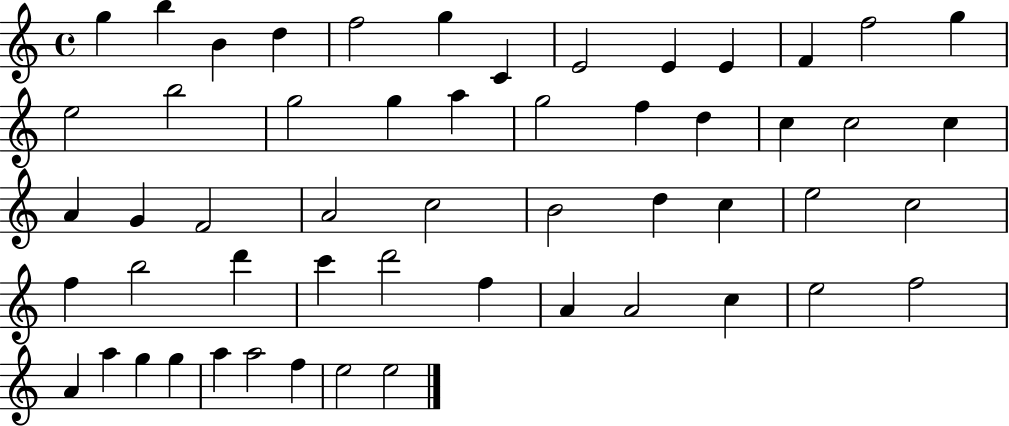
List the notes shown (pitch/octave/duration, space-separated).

G5/q B5/q B4/q D5/q F5/h G5/q C4/q E4/h E4/q E4/q F4/q F5/h G5/q E5/h B5/h G5/h G5/q A5/q G5/h F5/q D5/q C5/q C5/h C5/q A4/q G4/q F4/h A4/h C5/h B4/h D5/q C5/q E5/h C5/h F5/q B5/h D6/q C6/q D6/h F5/q A4/q A4/h C5/q E5/h F5/h A4/q A5/q G5/q G5/q A5/q A5/h F5/q E5/h E5/h